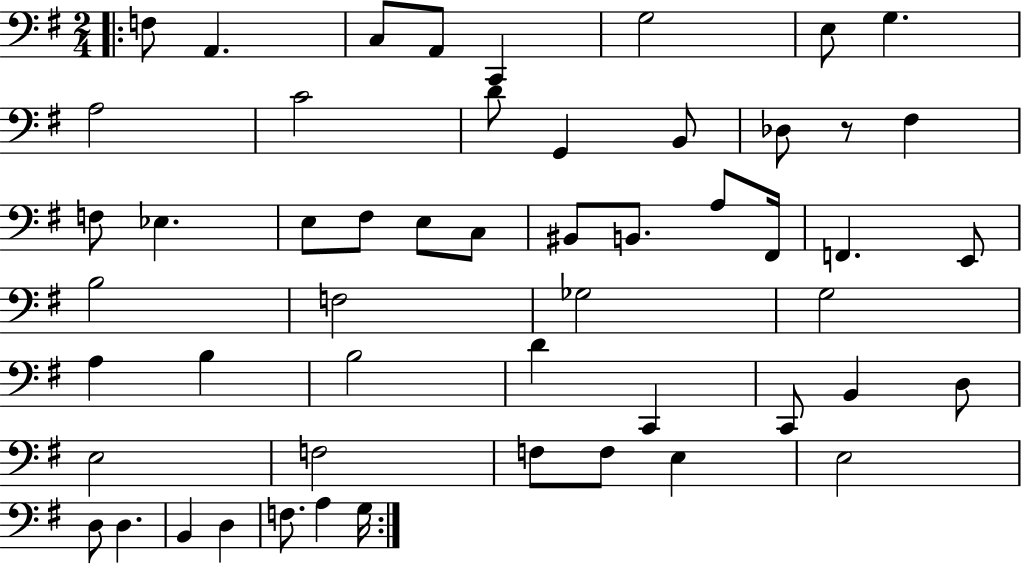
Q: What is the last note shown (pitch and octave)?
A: G3